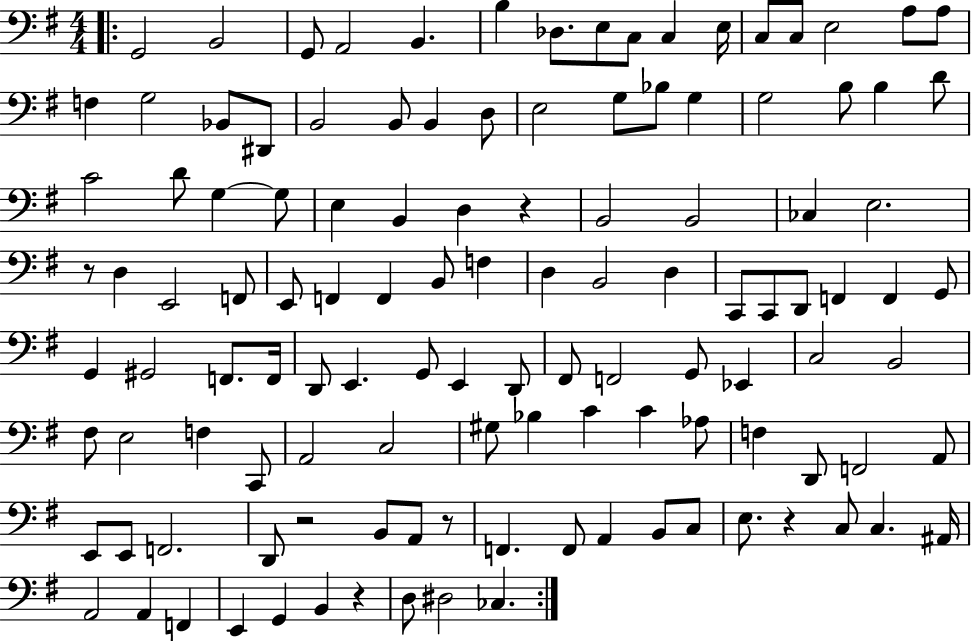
X:1
T:
M:4/4
L:1/8
K:G clef=bass
|: G,,4 B,,4 | G,, A,,4 B,,3 | B,2 _D,3/2 E, C, C,2 E,/2 | C, C, E,4 A, A, |
=F,2 G,4 _B,, ^D,, | B,,4 B,, B,,2 D, | E,4 G, _B, G,2 | G,4 B, B,2 D |
C4 D G,2- G, | E,2 B,,2 D,2 z2 | B,,4 B,,4 | _C,2 E,6 |
z D,2 E,,4 =F,, | E,, =F,,2 =F,,2 B,, =F,2 | D,2 B,,4 D,2 | C,, C,, D,, =F,,2 =F,,2 G,, |
G,,2 ^G,,4 =F,,3/2 =F,,/2 | D,, E,,3 G,, E,,2 D,, | F,, =F,,4 G,, _E,,2 | C,4 B,,4 |
F, E,4 =F,2 C,, | A,,4 C,4 | ^G, _B,2 C2 C2 _A, | =F,2 D,, =F,,4 A,, |
E,, E,, =F,,6 | D,, z4 B,, A,, z | =F,,3 =F,, A,,2 B,, C, | E,3/2 z2 C, C,3 ^A,,/2 |
A,,4 A,,2 =F,,2 | E,,2 G,,2 B,,2 z2 | D, ^D,4 _C,3 :|